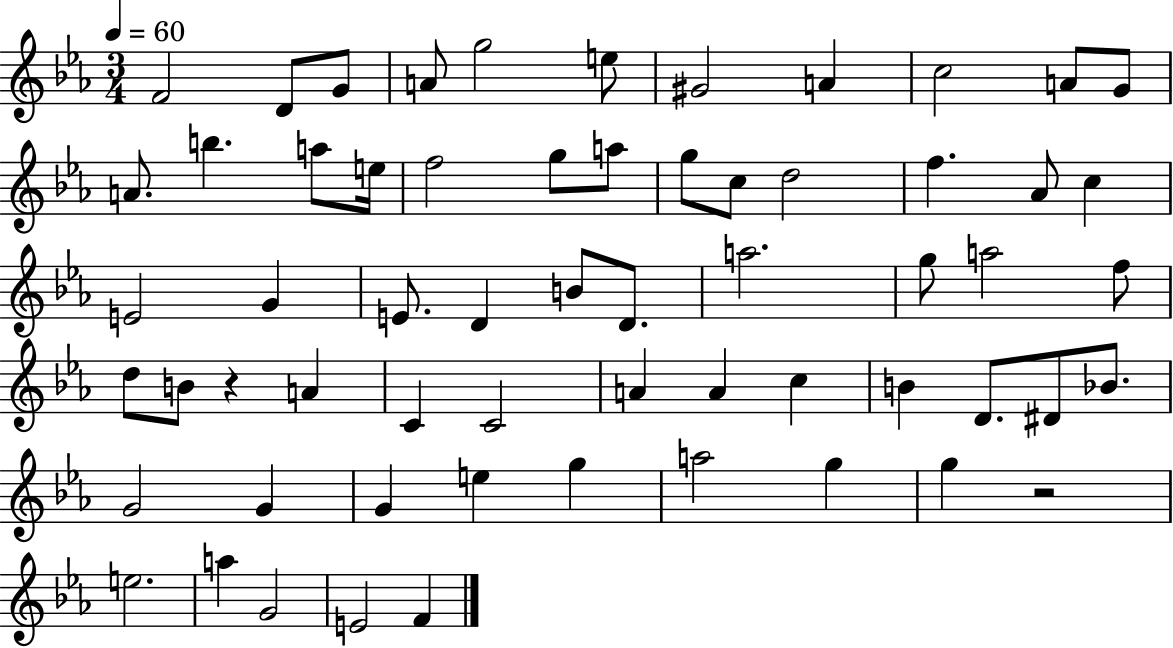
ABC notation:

X:1
T:
M:3/4
L:1/8
Q:1/4=60
K:Eb
F4 D G | =A g4 =e | ^G4 =A2 | c4 =A G |
=A3/2 =b3 =a =e/2 | f4 g =a | g c d4 | f3 A c2 |
=E4 G2 | =E3/2 D2 =B D3/2 | =a6 | g =a4 f |
d =B z2 =A2 | C2 C4 | =A2 =A2 c2 | =B2 D3/2 ^D _B3/2 |
G4 G2 | G2 =e2 g2 | =a4 g2 | g2 z4 |
=e6 | =a2 G4 | =E4 F2 |]